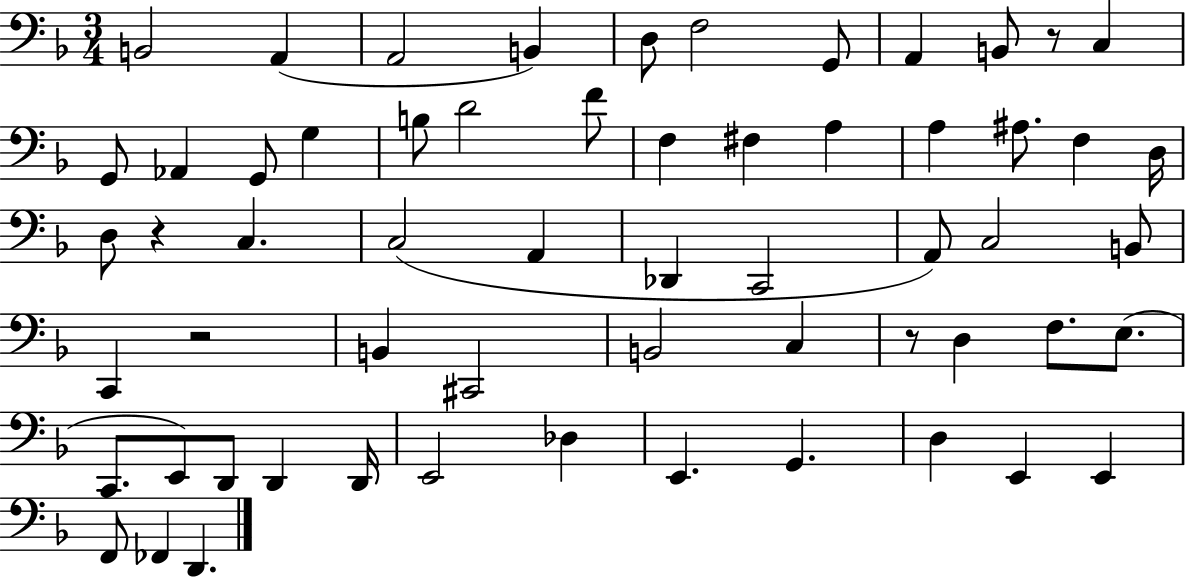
B2/h A2/q A2/h B2/q D3/e F3/h G2/e A2/q B2/e R/e C3/q G2/e Ab2/q G2/e G3/q B3/e D4/h F4/e F3/q F#3/q A3/q A3/q A#3/e. F3/q D3/s D3/e R/q C3/q. C3/h A2/q Db2/q C2/h A2/e C3/h B2/e C2/q R/h B2/q C#2/h B2/h C3/q R/e D3/q F3/e. E3/e. C2/e. E2/e D2/e D2/q D2/s E2/h Db3/q E2/q. G2/q. D3/q E2/q E2/q F2/e Fb2/q D2/q.